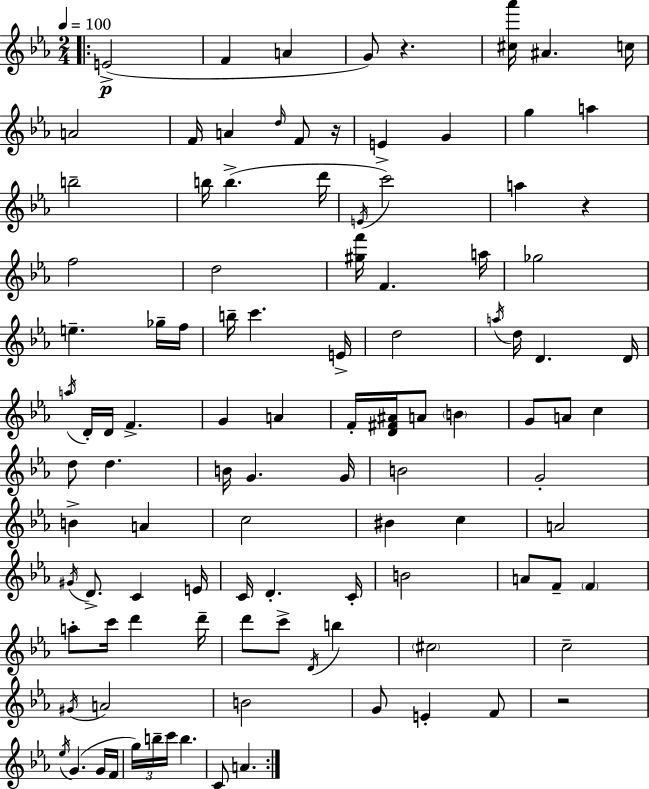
{
  \clef treble
  \numericTimeSignature
  \time 2/4
  \key c \minor
  \tempo 4 = 100
  \repeat volta 2 { \bar ".|:" e'2->(\p | f'4 a'4 | g'8) r4. | <cis'' aes'''>16 ais'4. c''16 | \break a'2 | f'16 a'4 \grace { d''16 } f'8 r16 | e'4-> g'4 | g''4 a''4 | \break b''2-- | b''16 b''4.->( d'''16 | \acciaccatura { e'16 } c'''2) | a''4 r4 | \break f''2 | d''2 | <gis'' f'''>16 f'4. a''16 | ges''2 | \break e''4.-- ges''16-- f''16 | b''16-- c'''4. e'16-> | d''2 | \acciaccatura { a''16 } d''16 d'4. d'16 | \break \acciaccatura { a''16 } d'16-. d'16 f'4.-> | g'4 a'4 | f'16-. <d' fis' ais'>16 a'8 \parenthesize b'4 | g'8 a'8 c''4 | \break d''8 d''4. | b'16 g'4. g'16 | b'2 | g'2-. | \break b'4-> a'4 | c''2 | bis'4 c''4 | a'2 | \break \acciaccatura { gis'16 } d'8.-> c'4 e'16 | c'16 d'4.-. c'16-. | b'2 | a'8 f'8-- \parenthesize f'4 | \break a''8-. c'''16 d'''4 d'''16-- | d'''8 c'''8-> \acciaccatura { d'16 } b''4 | \parenthesize cis''2 | c''2-- | \break \acciaccatura { gis'16 } a'2 | b'2 | g'8 e'4-. f'8 | r2 | \break \acciaccatura { ees''16 } g'4.( g'16 f'16 | \tuplet 3/2 { g''16) b''16-- c'''16 } b''4. | c'8 a'4. | }
}